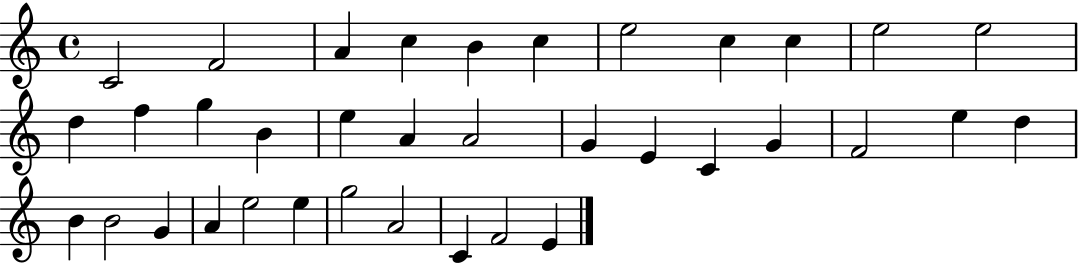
C4/h F4/h A4/q C5/q B4/q C5/q E5/h C5/q C5/q E5/h E5/h D5/q F5/q G5/q B4/q E5/q A4/q A4/h G4/q E4/q C4/q G4/q F4/h E5/q D5/q B4/q B4/h G4/q A4/q E5/h E5/q G5/h A4/h C4/q F4/h E4/q